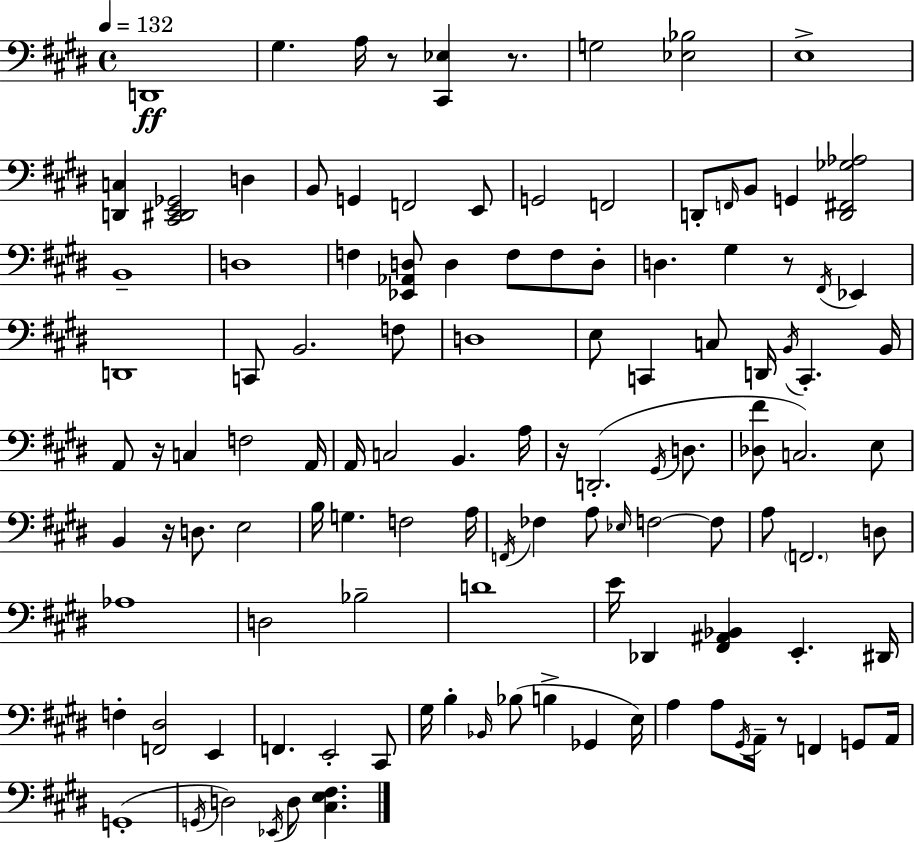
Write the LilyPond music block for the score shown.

{
  \clef bass
  \time 4/4
  \defaultTimeSignature
  \key e \major
  \tempo 4 = 132
  d,1\ff | gis4. a16 r8 <cis, ees>4 r8. | g2 <ees bes>2 | e1-> | \break <d, c>4 <cis, dis, e, ges,>2 d4 | b,8 g,4 f,2 e,8 | g,2 f,2 | d,8-. \grace { f,16 } b,8 g,4 <d, fis, ges aes>2 | \break b,1-- | d1 | f4 <ees, aes, d>8 d4 f8 f8 d8-. | d4. gis4 r8 \acciaccatura { fis,16 } ees,4 | \break d,1 | c,8 b,2. f8 | d1 | e8 c,4 c8 d,16 \acciaccatura { b,16 } c,4.-. b,16 | \break a,8 r16 c4 f2 a,16 | a,16 c2 b,4. a16 | r16 d,2.-.( \acciaccatura { gis,16 } d8. | <des fis'>8 c2.) e8 | \break b,4 r16 d8. e2 | b16 g4. f2 a16 | \acciaccatura { f,16 } fes4 a8 \grace { ees16 } f2~ f8 | a8 \parenthesize f,2. d8 | \break aes1 | d2 bes2-- | d'1 | e'16 des,4 <fis, ais, bes,>4 e,4.-. dis,16 | \break f4-. <f, dis>2 e,4 | f,4. e,2-. cis,8 | gis16 b4-. \grace { bes,16 }( bes8 b4-> ges,4 e16) | a4 a8 \acciaccatura { gis,16 } a,16-- r8 f,4 g,8 a,16 | \break g,1-.( | \acciaccatura { g,16 } d2) \acciaccatura { ees,16 } d8 <cis e fis>4. | \bar "|."
}